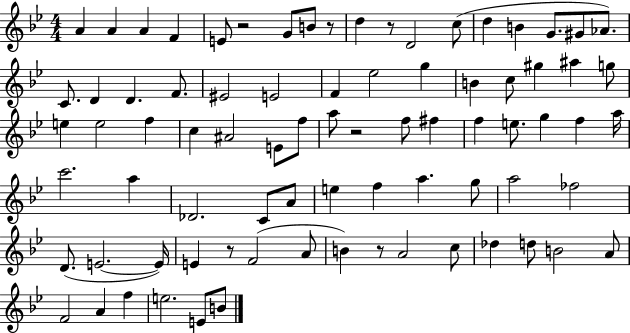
X:1
T:
M:4/4
L:1/8
K:Bb
A2 A2 A2 F2 | =E z4 G =B z | d2 z D4 (c | d2 =B2 G3/2 ^G _A3/2) |
C3/2 D2 D3 F3/2 | ^E4 =E4 | F2 e4 g2 | =B2 c ^g2 ^a2 =g |
=e2 =e4 f2 | c2 ^A4 =E f | a z4 f ^f2 | f2 =e3/2 g2 f2 a/2 |
c'6 a2 | _D6 C A | =e2 f2 a3 g | a4 _f4 |
(D3/2 =E6- =E/2) | =E2 z (F4 A | =B2) z A4 c | _d2 =d =B4 A |
F4 A2 f2 | =e6 =E =B |]